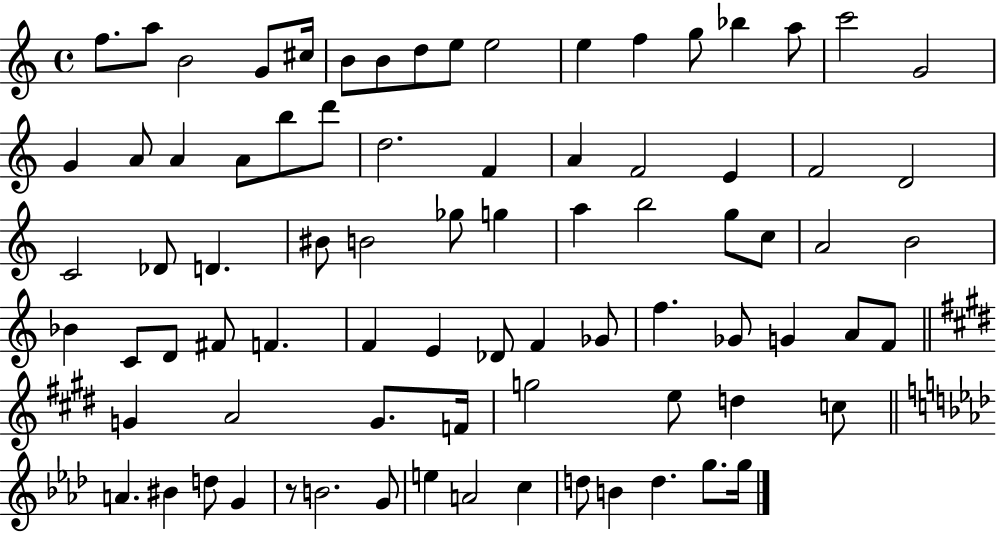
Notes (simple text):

F5/e. A5/e B4/h G4/e C#5/s B4/e B4/e D5/e E5/e E5/h E5/q F5/q G5/e Bb5/q A5/e C6/h G4/h G4/q A4/e A4/q A4/e B5/e D6/e D5/h. F4/q A4/q F4/h E4/q F4/h D4/h C4/h Db4/e D4/q. B#4/e B4/h Gb5/e G5/q A5/q B5/h G5/e C5/e A4/h B4/h Bb4/q C4/e D4/e F#4/e F4/q. F4/q E4/q Db4/e F4/q Gb4/e F5/q. Gb4/e G4/q A4/e F4/e G4/q A4/h G4/e. F4/s G5/h E5/e D5/q C5/e A4/q. B#4/q D5/e G4/q R/e B4/h. G4/e E5/q A4/h C5/q D5/e B4/q D5/q. G5/e. G5/s